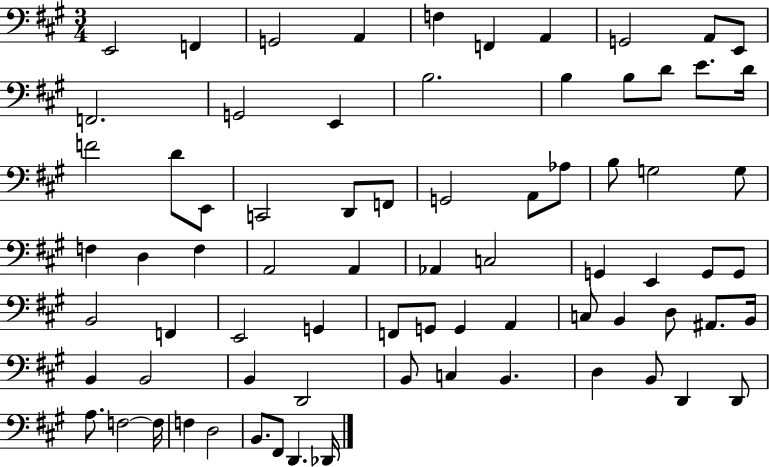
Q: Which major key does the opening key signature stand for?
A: A major